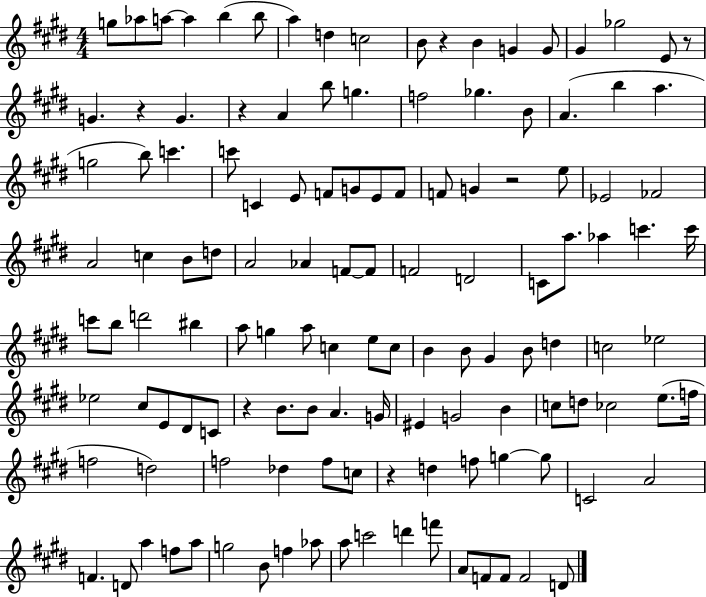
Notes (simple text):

G5/e Ab5/e A5/e A5/q B5/q B5/e A5/q D5/q C5/h B4/e R/q B4/q G4/q G4/e G#4/q Gb5/h E4/e R/e G4/q. R/q G4/q. R/q A4/q B5/e G5/q. F5/h Gb5/q. B4/e A4/q. B5/q A5/q. G5/h B5/e C6/q. C6/e C4/q E4/e F4/e G4/e E4/e F4/e F4/e G4/q R/h E5/e Eb4/h Fb4/h A4/h C5/q B4/e D5/e A4/h Ab4/q F4/e F4/e F4/h D4/h C4/e A5/e. Ab5/q C6/q. C6/s C6/e B5/e D6/h B#5/q A5/e G5/q A5/e C5/q E5/e C5/e B4/q B4/e G#4/q B4/e D5/q C5/h Eb5/h Eb5/h C#5/e E4/e D#4/e C4/e R/q B4/e. B4/e A4/q. G4/s E#4/q G4/h B4/q C5/e D5/e Cb5/h E5/e. F5/s F5/h D5/h F5/h Db5/q F5/e C5/e R/q D5/q F5/e G5/q G5/e C4/h A4/h F4/q. D4/e A5/q F5/e A5/e G5/h B4/e F5/q Ab5/e A5/e C6/h D6/q F6/e A4/e F4/e F4/e F4/h D4/e